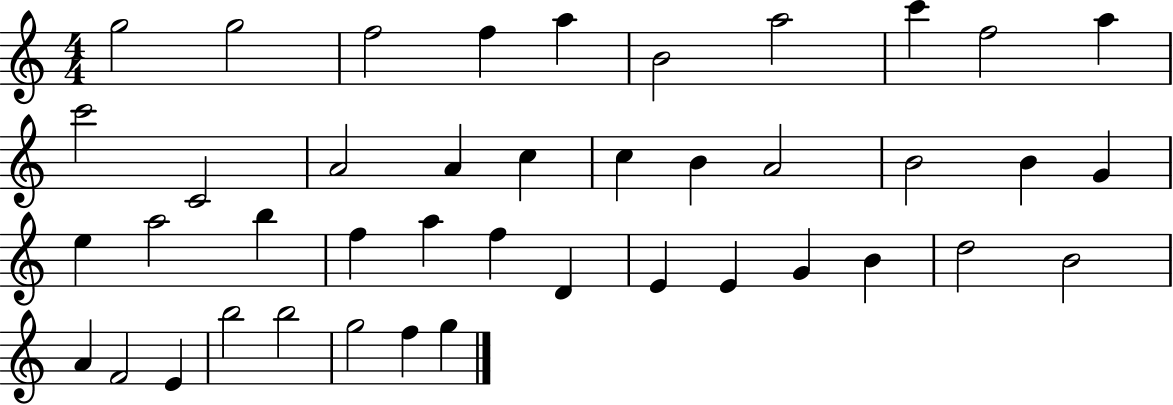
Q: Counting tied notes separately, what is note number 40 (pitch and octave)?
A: G5